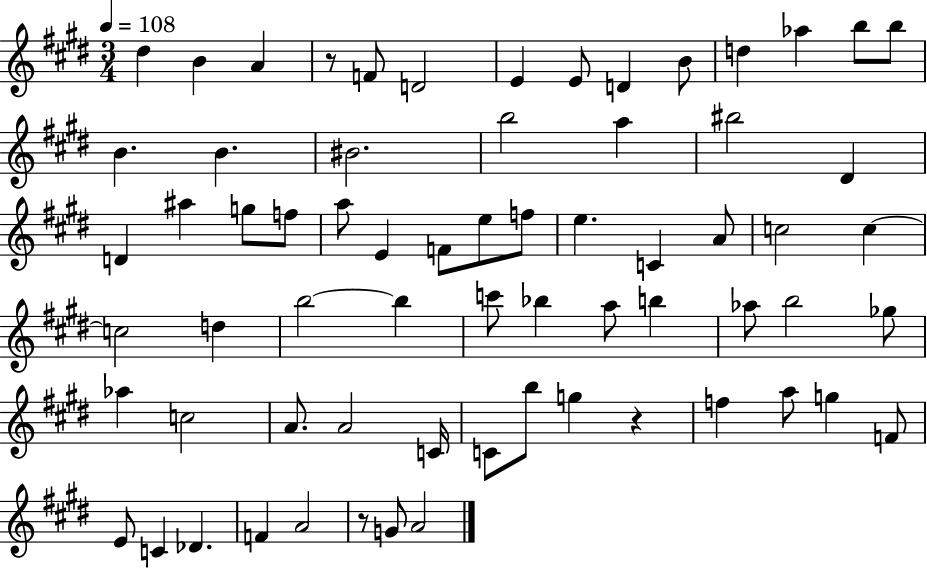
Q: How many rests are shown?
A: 3